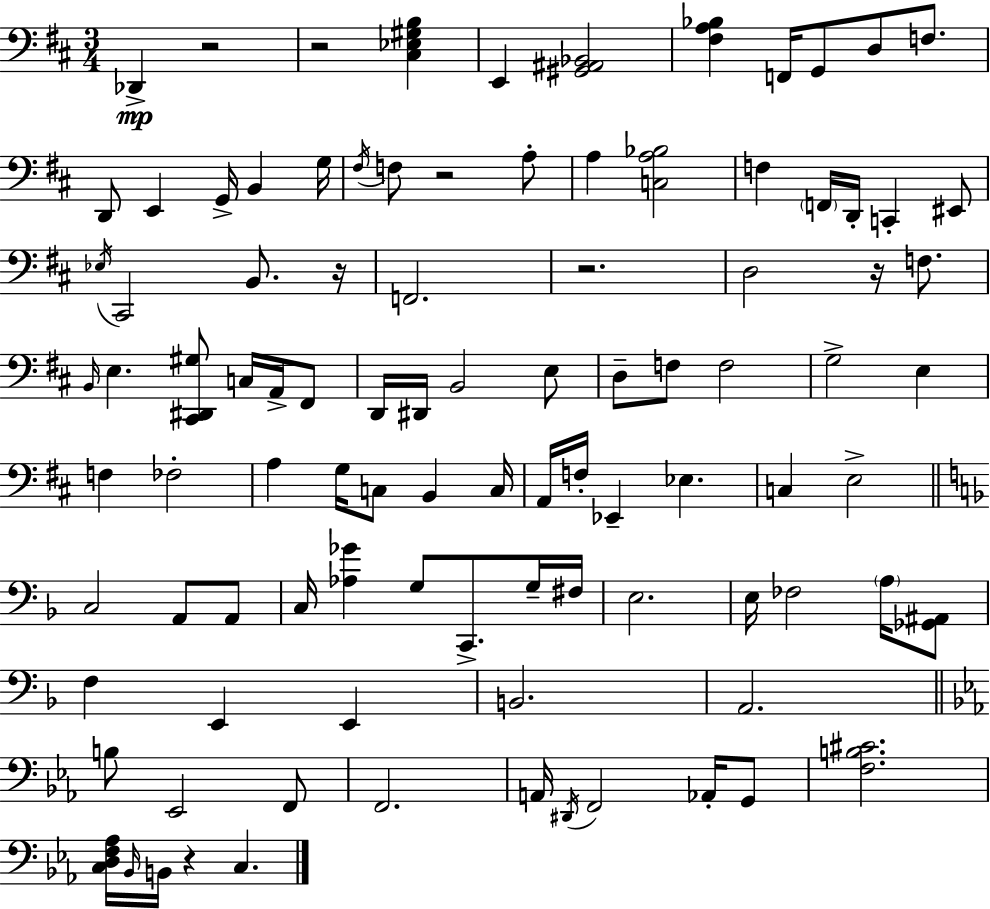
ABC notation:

X:1
T:
M:3/4
L:1/8
K:D clef=bass
!mp!!accent!_D,,2 z4 | z4 [C,_E,^G,B,]2 | E,,2 [^G,,^A,,_B,,]4 | [F,A,_B,]2 =F,,/2 G,, D, =F,3/2 |
D,, E,,2 !accent!G,,/2 B,,2 G,/2 | {/F,/2} =F, z4 .A, | A,2 [=C,A,_B,]4 | =F,2 =F,,/2 .D,,/2 .=C,,2 ^E,, |
{/_E,/2} C,,4 B,,3/2 z/2 | =F,,6 | z6 | D,4 z/2 =F,3/2 |
{B,,/2} E,3 [C,,^D,,^G,] =C,/2 !accent!A,,/2 F,, | D,,/2 ^D,,/2 B,,4 E, | !tenuto!D, =F, =F,4 | !accent!G,4 E,2 |
=F,2 ._F,4 | A,2 G,/2 =C, B,,2 =C,/2 | A,,/2 .=F,/2 !tenuto!_E,,2 _E,3 | =C,2 !accent!E,4 ||
K:Dm clef=bass
C,4 A,, A,, | C,/2 [_A,_G]2 =G, !accent!C,,3/2 !tenuto!=G,/2 ^F,/2 | E,6 | E,/2 _F,4 A,/2 [_G,,^A,,] |
F,2 E,,2 E,,2 | =B,,6 | A,,6 ||
K:Eb clef=bass
=B, E,,4 F,, | F,,6 | =A,,/2 {/^D,,/2} F,,4 ._A,,/2 G,, | [F,=B,^C]6 |
[C,D,F,A,]/2 {B,,/2} =B,,/2 z2 C,3 |]